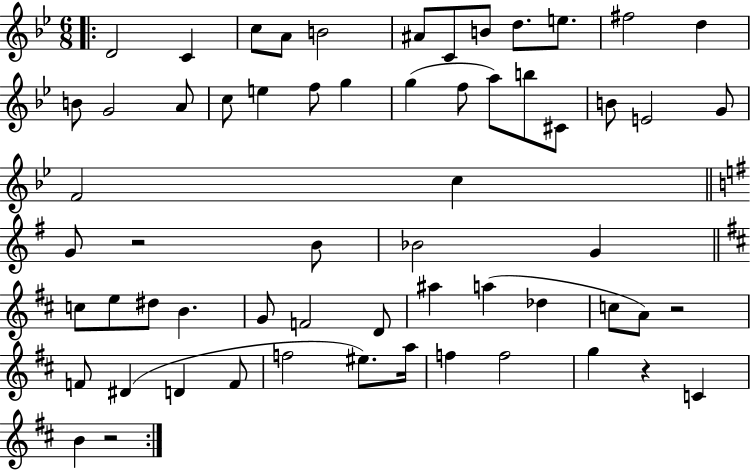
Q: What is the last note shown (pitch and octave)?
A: B4